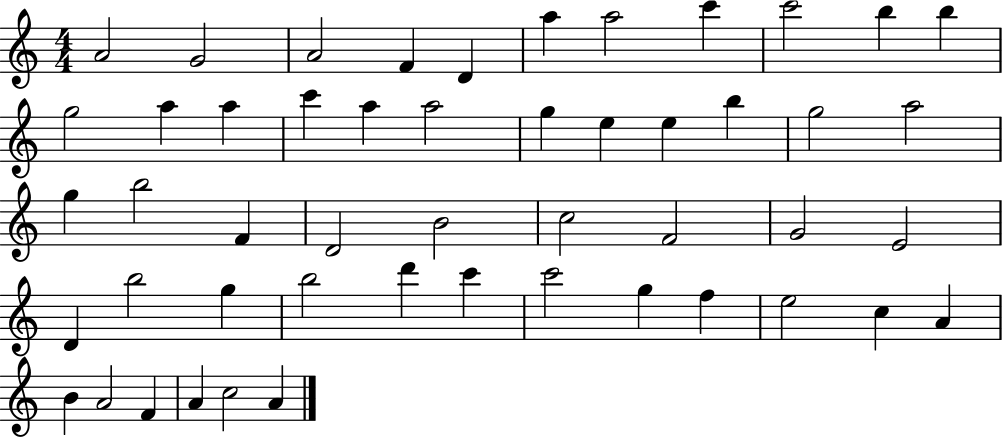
X:1
T:
M:4/4
L:1/8
K:C
A4 G4 | A4 F2 D2 | a2 a4 c'2 | c'4 b2 b2 |
g4 a2 a2 | c'2 a2 a4 | g2 e2 e2 b2 | g4 a4 |
g2 b4 F2 | D4 B4 | c4 F4 | G4 E4 |
D2 b4 g2 | b4 d'2 c'2 | c'4 g2 f2 | e4 c2 A2 |
B2 A4 F2 | A2 c4 A2 |]